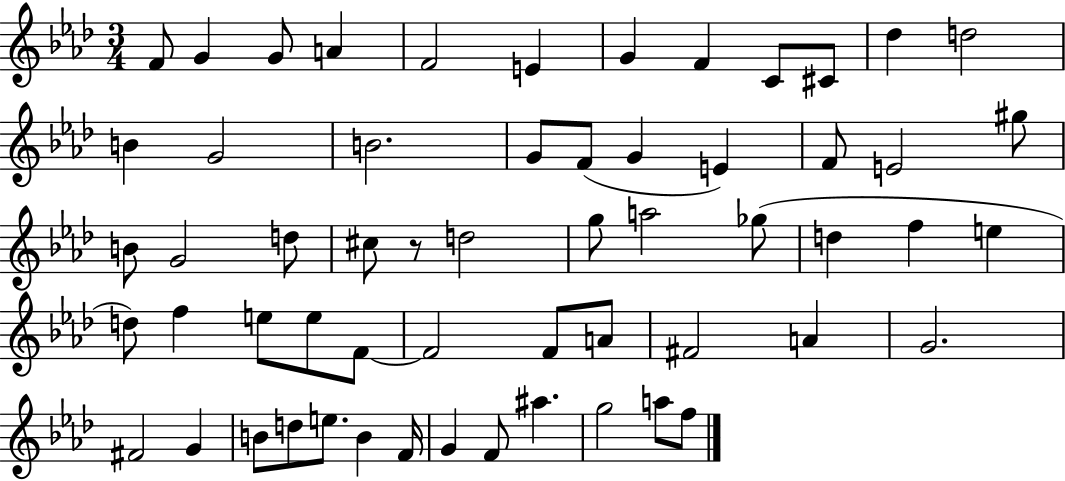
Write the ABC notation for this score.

X:1
T:
M:3/4
L:1/8
K:Ab
F G2 G =A2 | F4 =E2 | G2 F2 C ^C | d2 =d4 |
=B2 G4 | =B6 | G (F G2 =E2) | F =E4 ^g |
=B G4 =d | ^c z =d4 | g =a4 (_g | =d2 f2 =e2 |
=d) f2 =e =e F- | F4 F =A | ^F4 =A2 | G6 |
^F4 G2 | =B =d =e3/2 =B2 F/2 | G2 F ^a3 | g4 =a f |]